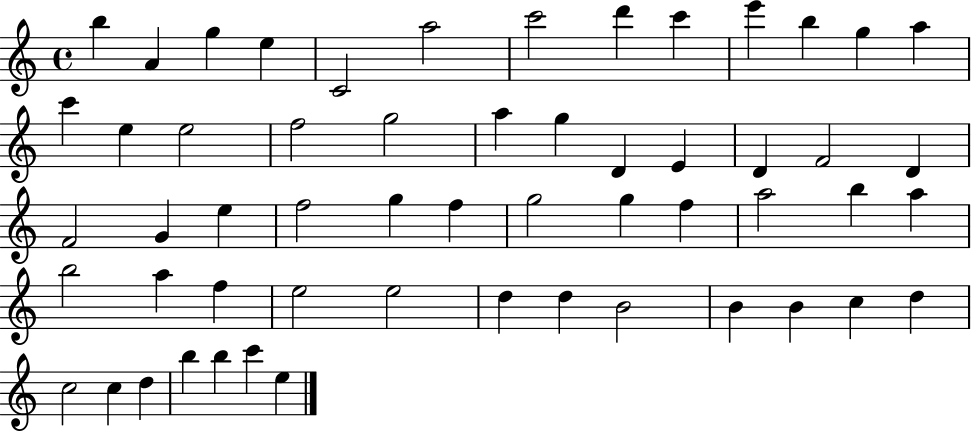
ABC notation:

X:1
T:
M:C
L:1/8
K:C
b2 A2 g2 e2 | C4 a4 | c'4 d'2 c'2 | e'2 b2 g2 a2 |
c'2 e2 e4 | f4 g4 | a2 g2 D2 E2 | D2 F4 D2 |
F4 G2 e2 | f4 g2 f2 | g4 g2 f2 | a4 b2 a2 |
b4 a2 f2 | e4 e4 | d2 d2 B4 | B2 B2 c2 d2 |
c4 c2 d2 | b2 b2 c'2 e2 |]